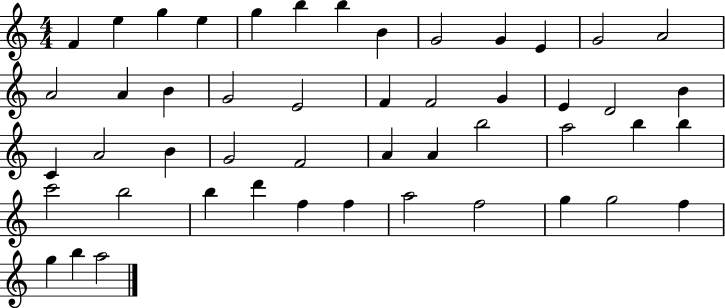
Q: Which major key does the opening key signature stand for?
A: C major